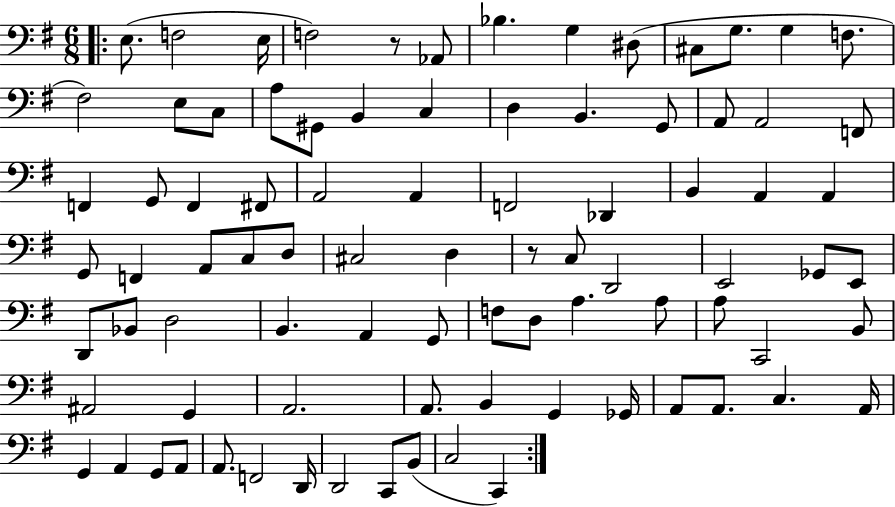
E3/e. F3/h E3/s F3/h R/e Ab2/e Bb3/q. G3/q D#3/e C#3/e G3/e. G3/q F3/e. F#3/h E3/e C3/e A3/e G#2/e B2/q C3/q D3/q B2/q. G2/e A2/e A2/h F2/e F2/q G2/e F2/q F#2/e A2/h A2/q F2/h Db2/q B2/q A2/q A2/q G2/e F2/q A2/e C3/e D3/e C#3/h D3/q R/e C3/e D2/h E2/h Gb2/e E2/e D2/e Bb2/e D3/h B2/q. A2/q G2/e F3/e D3/e A3/q. A3/e A3/e C2/h B2/e A#2/h G2/q A2/h. A2/e. B2/q G2/q Gb2/s A2/e A2/e. C3/q. A2/s G2/q A2/q G2/e A2/e A2/e. F2/h D2/s D2/h C2/e B2/e C3/h C2/q